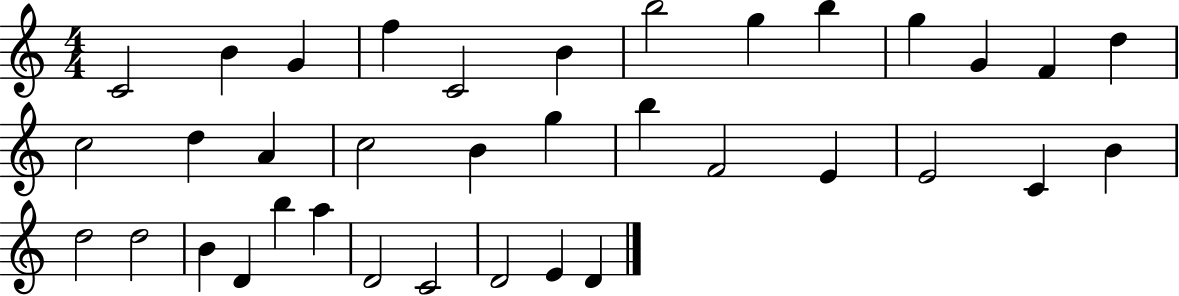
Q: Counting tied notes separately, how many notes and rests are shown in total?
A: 36